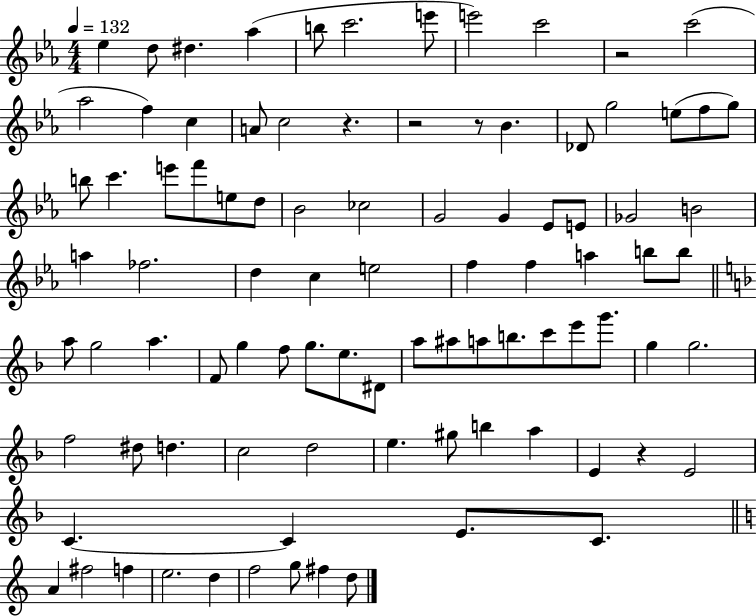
Eb5/q D5/e D#5/q. Ab5/q B5/e C6/h. E6/e E6/h C6/h R/h C6/h Ab5/h F5/q C5/q A4/e C5/h R/q. R/h R/e Bb4/q. Db4/e G5/h E5/e F5/e G5/e B5/e C6/q. E6/e F6/e E5/e D5/e Bb4/h Cb5/h G4/h G4/q Eb4/e E4/e Gb4/h B4/h A5/q Fb5/h. D5/q C5/q E5/h F5/q F5/q A5/q B5/e B5/e A5/e G5/h A5/q. F4/e G5/q F5/e G5/e. E5/e. D#4/e A5/e A#5/e A5/e B5/e. C6/e E6/e G6/e. G5/q G5/h. F5/h D#5/e D5/q. C5/h D5/h E5/q. G#5/e B5/q A5/q E4/q R/q E4/h C4/q. C4/q E4/e. C4/e. A4/q F#5/h F5/q E5/h. D5/q F5/h G5/e F#5/q D5/e